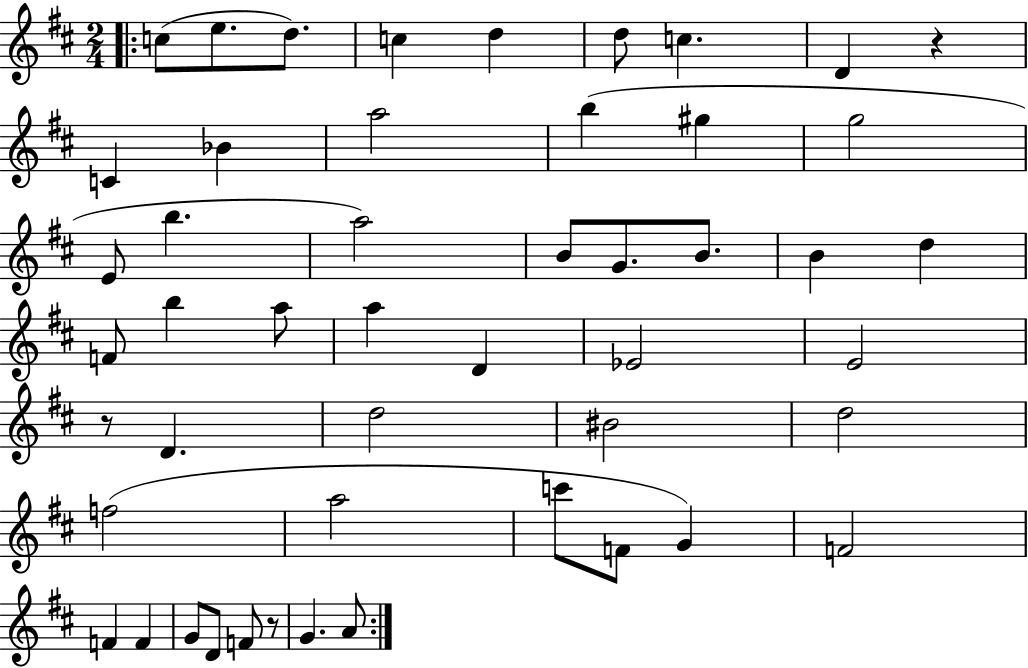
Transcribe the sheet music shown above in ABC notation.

X:1
T:
M:2/4
L:1/8
K:D
|: (=c e3/2 d3/2) | =c2 d2 | d =c3 | D2 z2 |
=C2 _B2 | a4 | (b2 ^g2 | g4 |
E b3 | a4) | B G3/2 B3/2 | B2 d2 |
=F b2 a | a2 D2 | _E4 | E4 |
z D3 | d4 | ^B4 | d4 |
(=f4 | a4 | =c' =F G2) | =F4 |
=F2 =F2 | G D =F z | G3 A :|